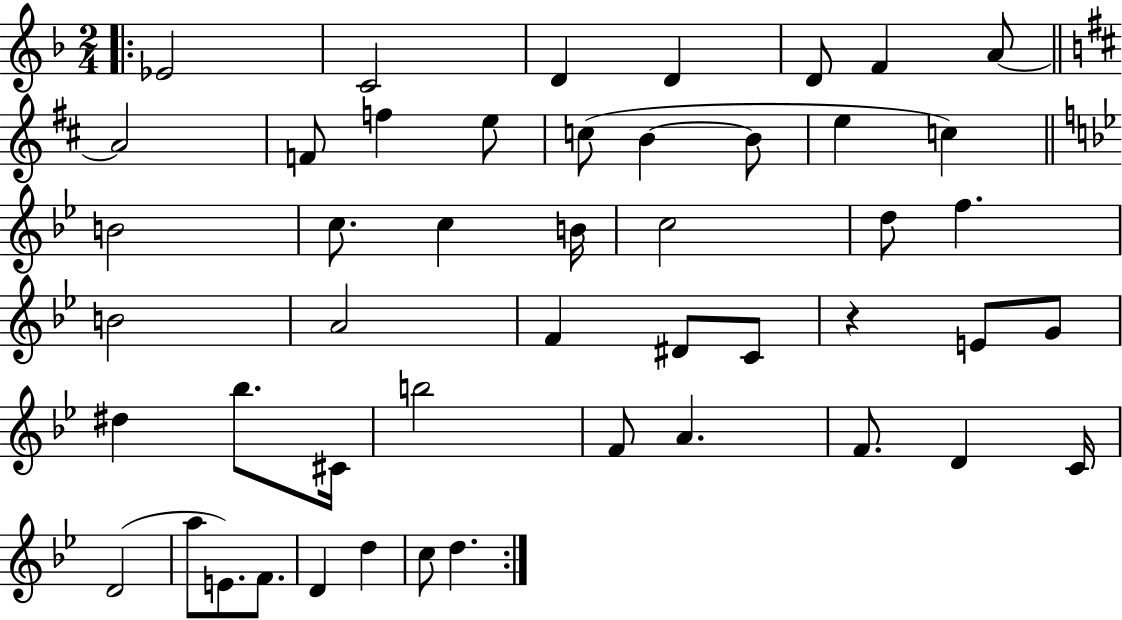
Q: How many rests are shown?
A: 1